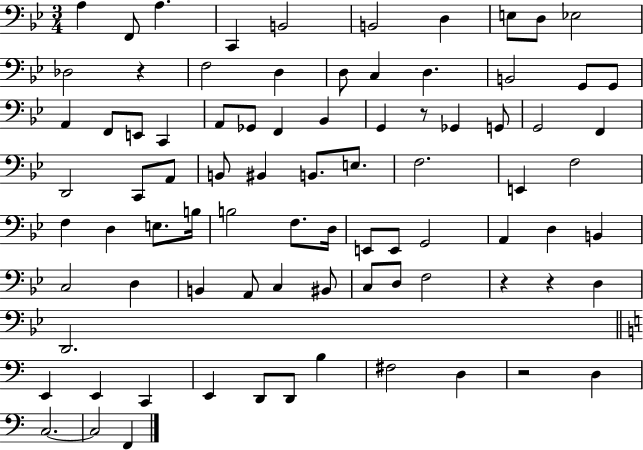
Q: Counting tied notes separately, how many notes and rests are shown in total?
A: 84